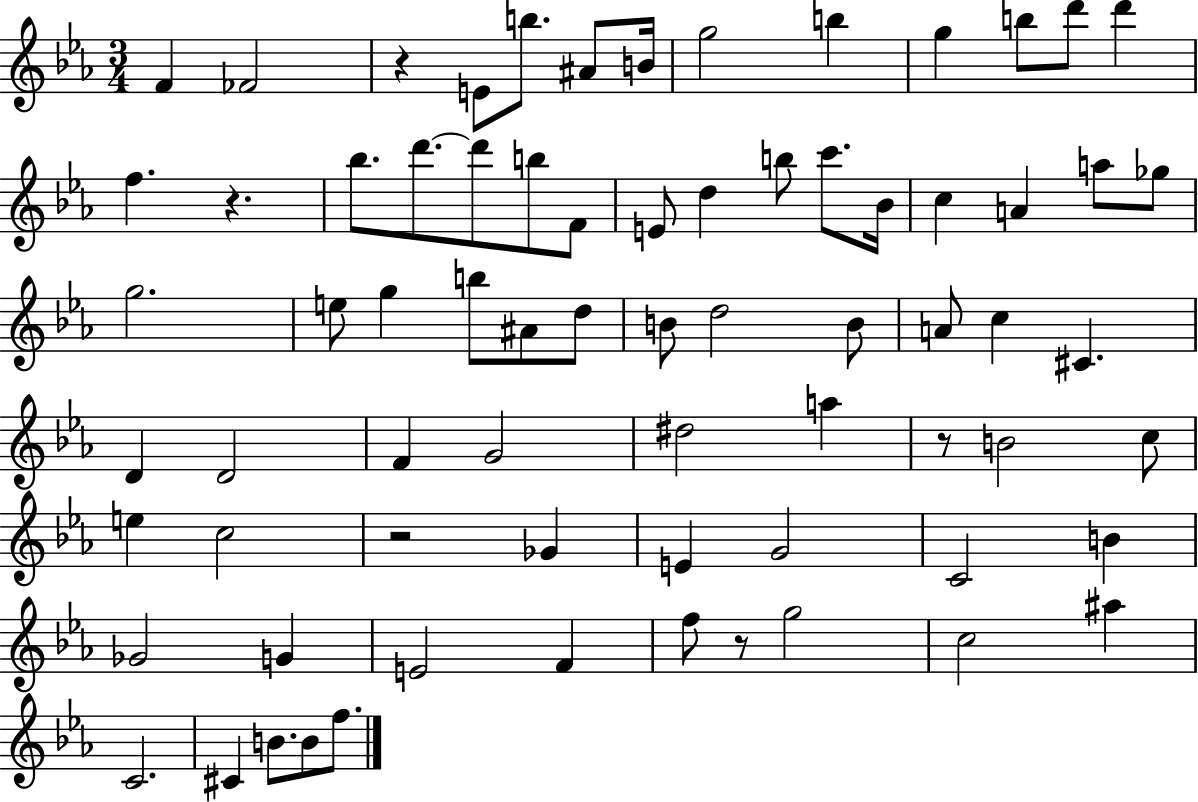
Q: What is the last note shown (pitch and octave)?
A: F5